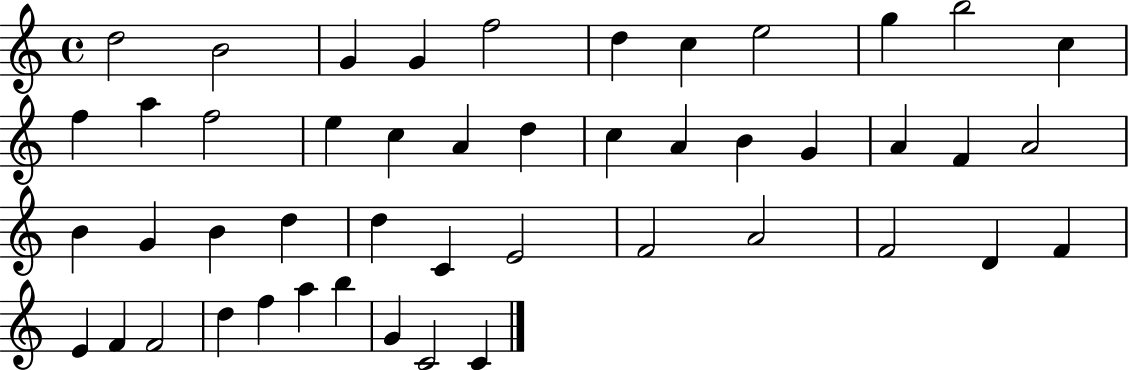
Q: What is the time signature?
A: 4/4